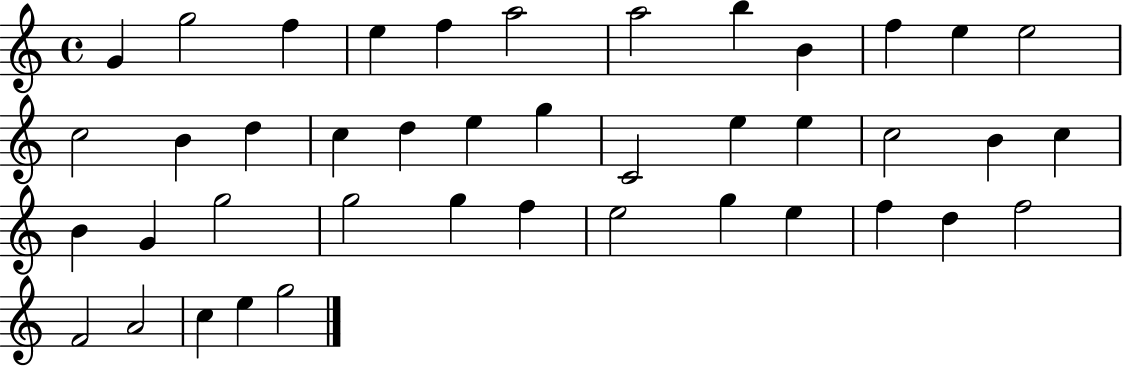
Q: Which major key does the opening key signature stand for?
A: C major